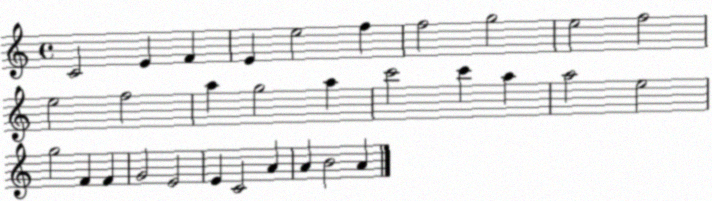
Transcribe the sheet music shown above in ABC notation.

X:1
T:
M:C
L:1/8
K:C
C4 E2 F2 | E2 e4 f2 | f4 g4 | e4 f4 |
e4 f4 | a2 g4 a2 | c'4 c'2 a2 | a4 e4 |
g4 F2 F2 | G4 E4 | E2 C4 A2 | A2 B4 A2 |]